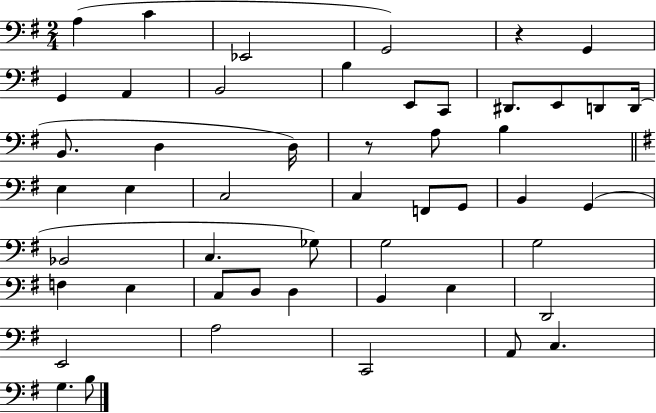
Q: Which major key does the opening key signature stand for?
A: G major